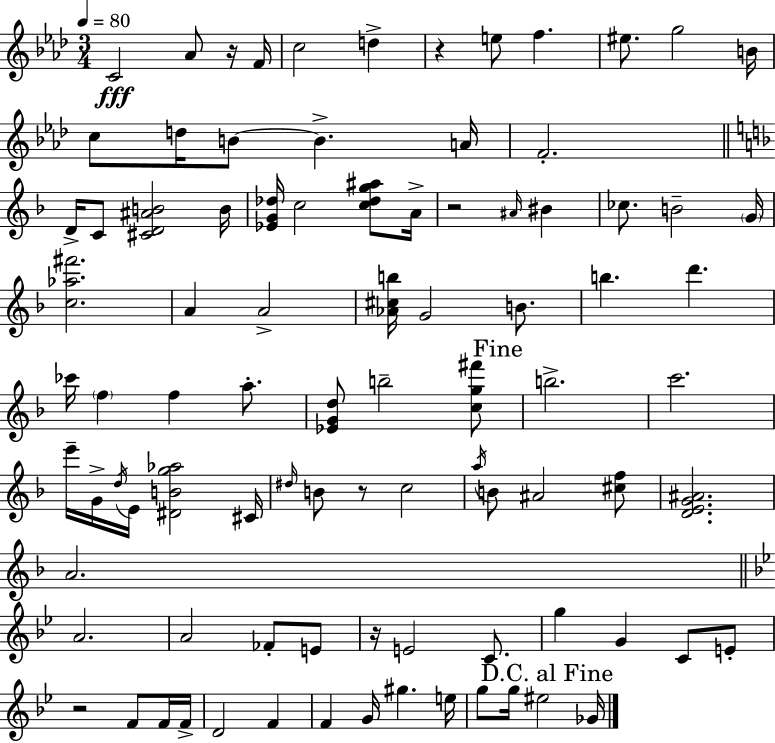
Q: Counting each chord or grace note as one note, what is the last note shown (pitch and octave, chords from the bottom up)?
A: Gb4